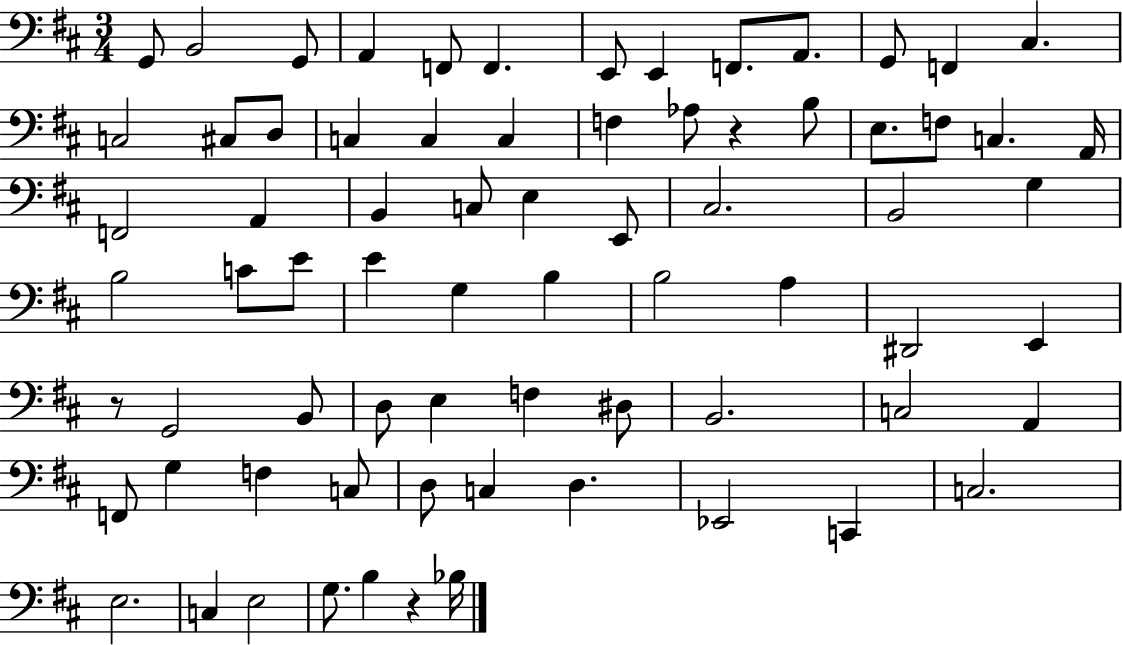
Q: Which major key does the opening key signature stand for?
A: D major